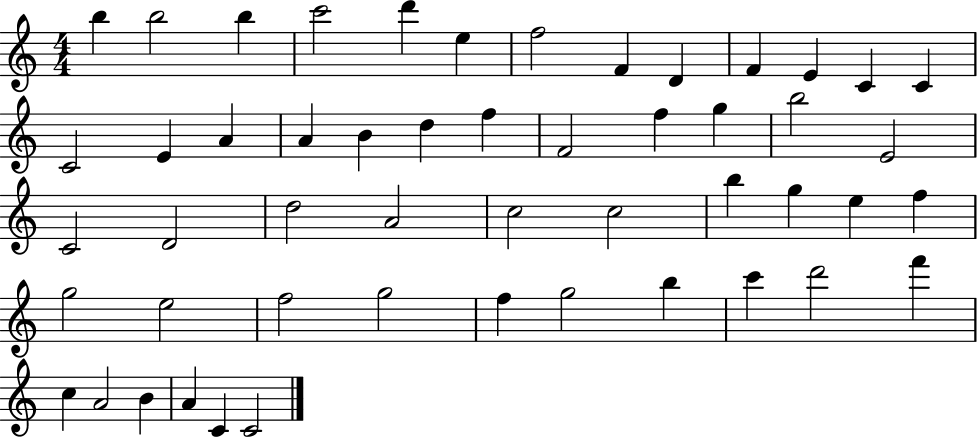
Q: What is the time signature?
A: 4/4